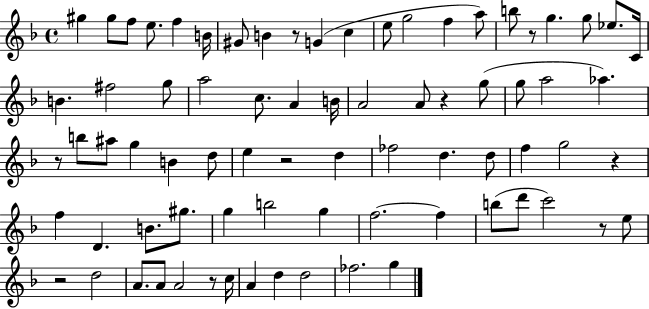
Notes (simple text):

G#5/q G#5/e F5/e E5/e. F5/q B4/s G#4/e B4/q R/e G4/q C5/q E5/e G5/h F5/q A5/e B5/e R/e G5/q. G5/e Eb5/e. C4/s B4/q. F#5/h G5/e A5/h C5/e. A4/q B4/s A4/h A4/e R/q G5/e G5/e A5/h Ab5/q. R/e B5/e A#5/e G5/q B4/q D5/e E5/q R/h D5/q Fb5/h D5/q. D5/e F5/q G5/h R/q F5/q D4/q. B4/e. G#5/e. G5/q B5/h G5/q F5/h. F5/q B5/e D6/e C6/h R/e E5/e R/h D5/h A4/e. A4/e A4/h R/e C5/s A4/q D5/q D5/h Fb5/h. G5/q